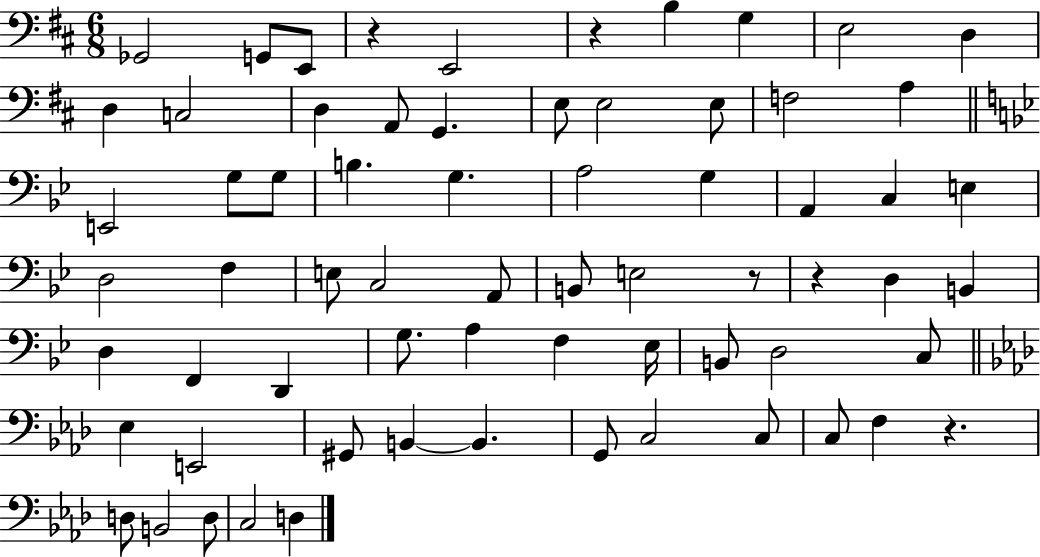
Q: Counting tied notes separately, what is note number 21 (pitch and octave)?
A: G3